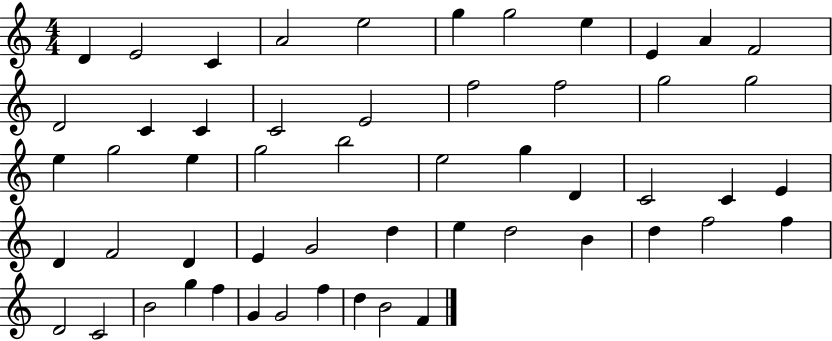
X:1
T:
M:4/4
L:1/8
K:C
D2 E4 C2 | A4 e4 | g2 g4 e2 | E2 A2 F4 |
D4 C2 C2 | C4 E4 | f4 f4 | g4 g4 |
e2 g4 e2 | g4 b4 | e4 g2 D2 | C4 C2 E2 |
D2 F4 D2 | E2 G4 d2 | e2 d4 B2 | d2 f4 f2 |
D4 C4 | B4 g2 f2 | G2 G4 f2 | d2 B4 F2 |]